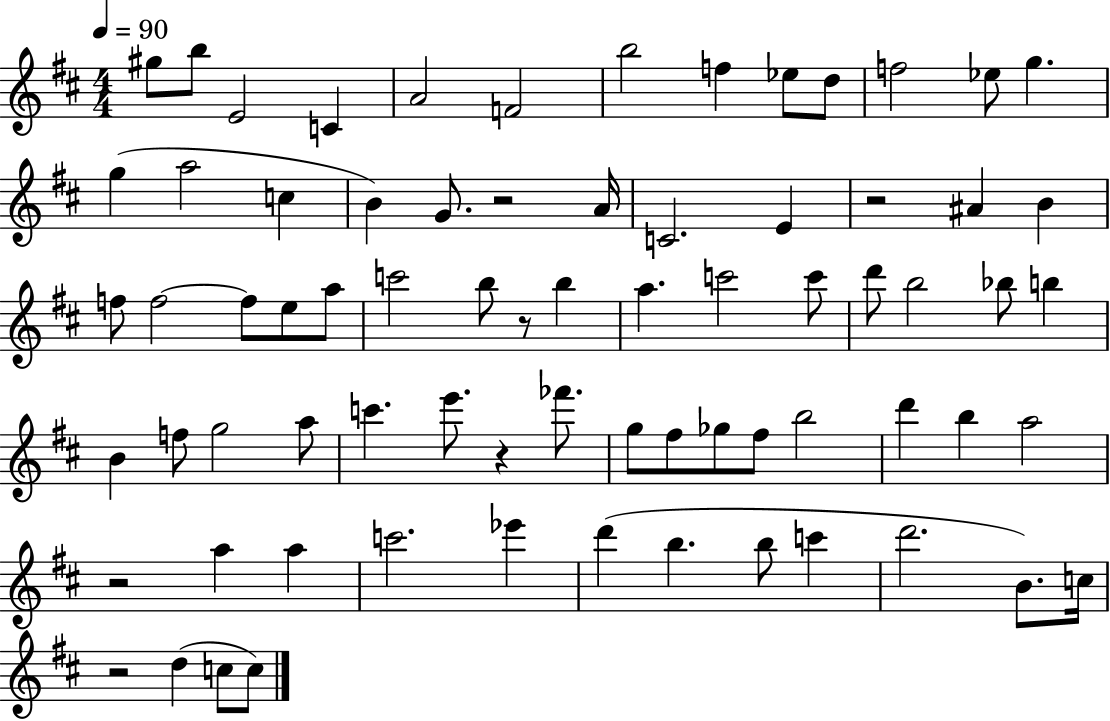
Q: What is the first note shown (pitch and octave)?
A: G#5